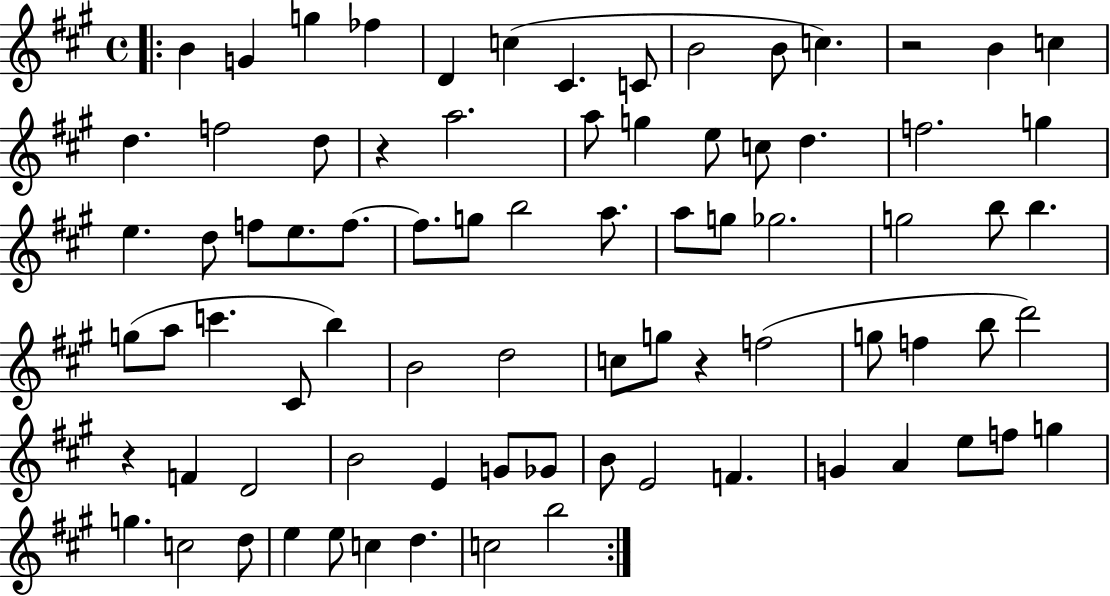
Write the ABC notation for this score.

X:1
T:
M:C
L:1/8
K:A
|: B2 =G2 =g2 _f2 | D2 (=c2 ^C3 =C | B4 B =c3) | z4 B2 =c2 |
d3 =f4 d | z2 a6 | a =g2 e =c d3 | =f6 =g2 |
e3 d =f e3/2 =f3/2- | =f3/2 =g b4 a3/2 | a =g _g6 | =g4 b b3 |
(=g a =c'3 ^C b2) | B4 d4 | =c =g z2 (=f4 | =g =f2 b d'4) |
z2 =F2 D4 | B4 E2 =G _G | B E4 =F3 | =G2 A2 e =f =g2 |
=g3 =c4 d | e2 e =c2 d3 | =c4 b4 :|